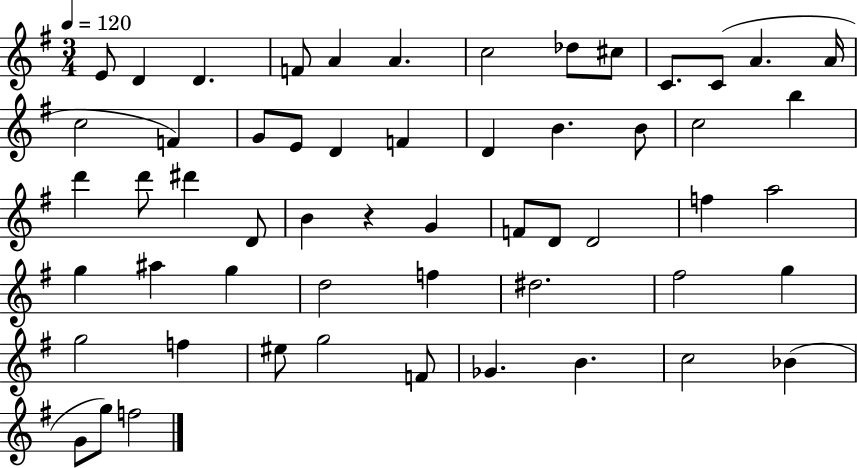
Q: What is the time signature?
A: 3/4